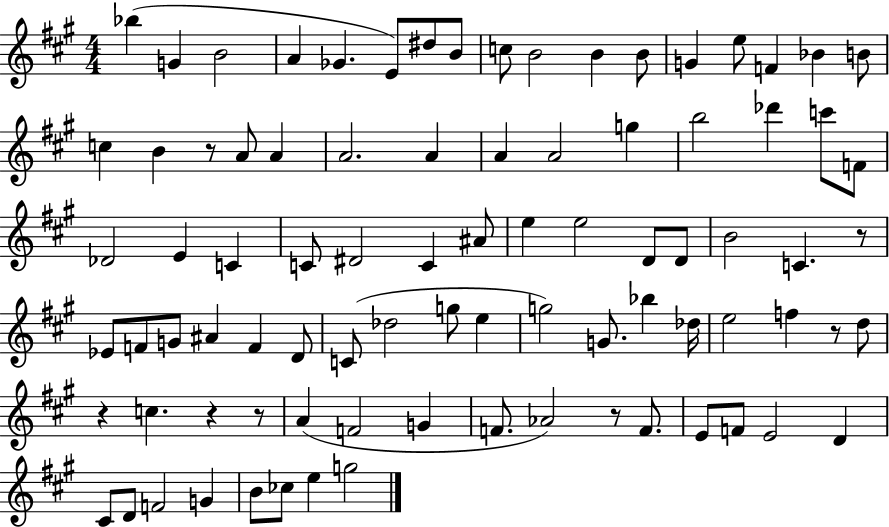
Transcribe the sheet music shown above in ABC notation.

X:1
T:
M:4/4
L:1/8
K:A
(_b2 =G2 =B4 | A2 _G3 E) ^d B | =c B4 B2 B | =G2 e =F2 _B2 =B |
=c2 B2 z A A2 | A6 A2 | A2 A4 =g2 | b4 _d'2 =c' =F |
_D4 E2 =C2 | =C ^D4 =C2 ^A | e2 e4 D D | B4 =C3 z |
_E =F =G ^A2 =F2 D | (=C _d4 =g e2 | =g4) =G3/2 _b2 _d/2 | e4 =f2 z d |
z2 =c3 z2 z | (A2 =F4 =G2 | =F3/2 _A4) z =F3/2 | E =F E4 D2 |
C D =F4 =G2 | B _c e2 =g4 |]